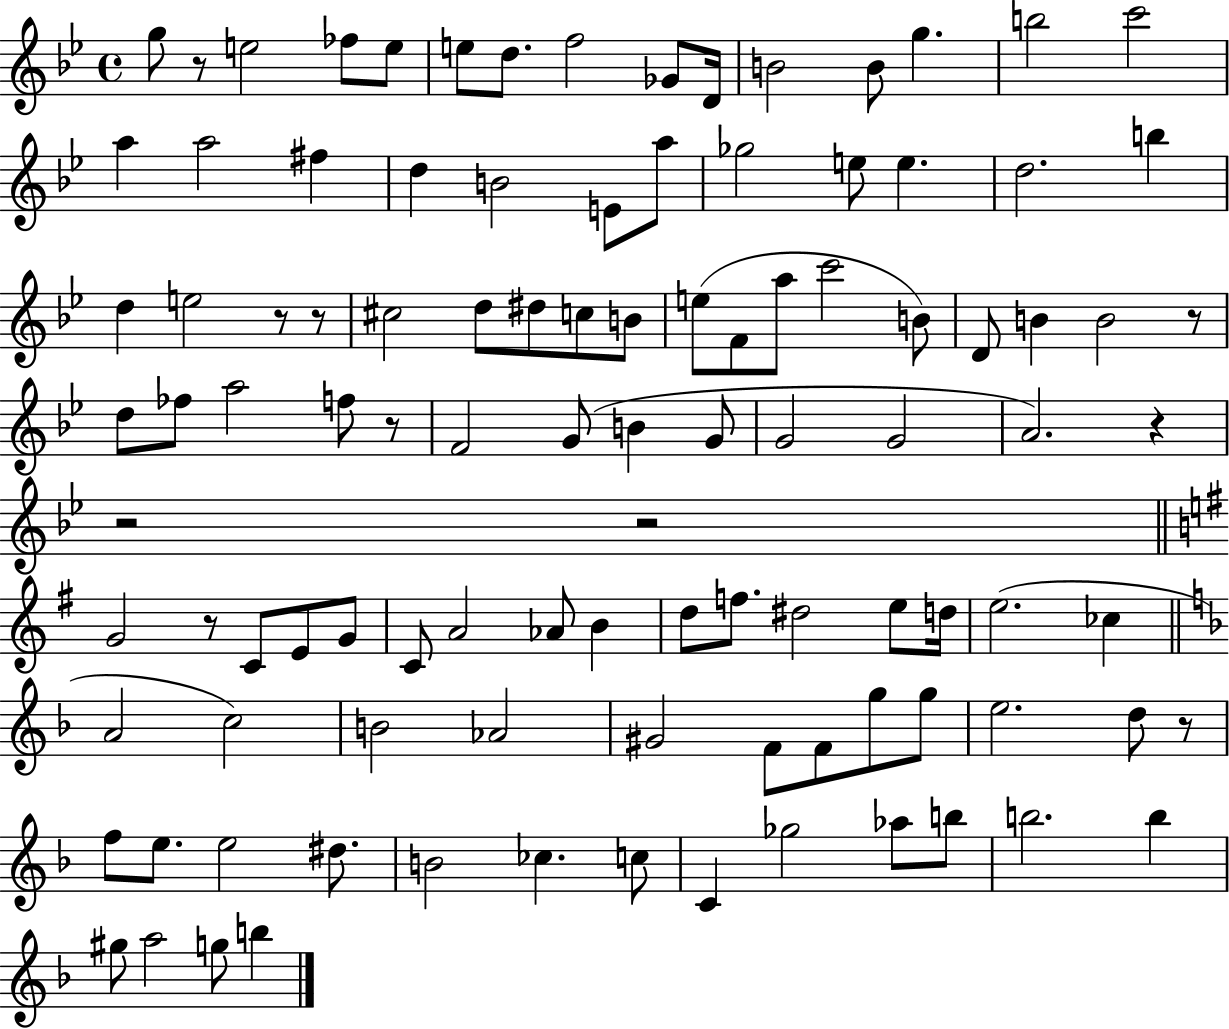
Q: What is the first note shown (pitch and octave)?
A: G5